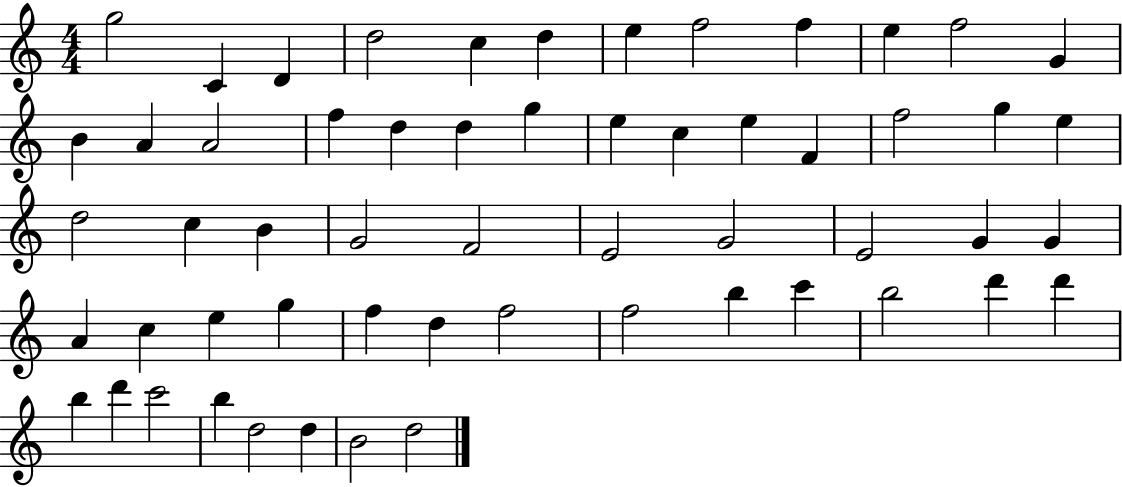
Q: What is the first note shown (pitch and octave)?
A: G5